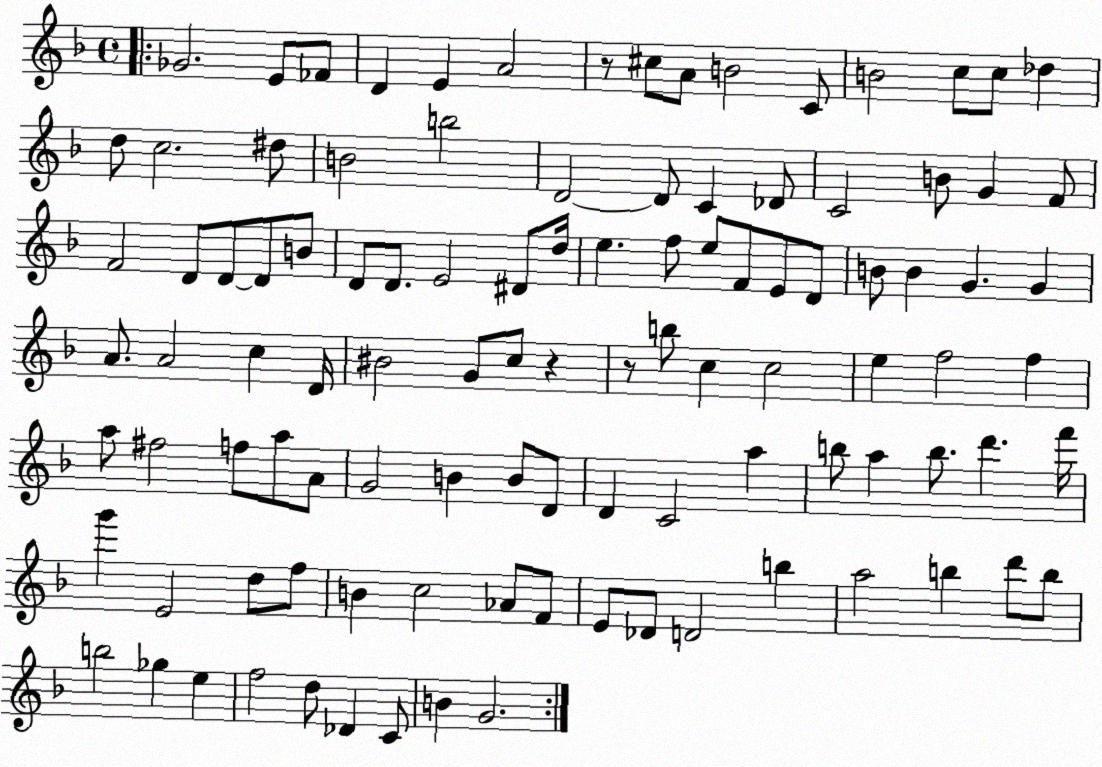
X:1
T:
M:C
L:1/8
K:F
|: _G6 E _F | D2 E2 A4 | z ^c A =B4 =C | =B4 c c _d2 |
d c6 ^d | =B4 =b4 | D4- D C2 _D | C4 =B G2 F |
F4 D D- D =B | D D3/2 E4 ^D =d/2 | e3 f e F E D | =B =B2 G3 G2 |
A3/2 A4 c2 D/2 | ^B4 G c z2 | z =b c2 c4 | e2 f4 f2 |
a ^f4 =f a A | G4 =B2 =B D | D2 C4 a2 | =b a2 =b3/2 d'3 f'/2 |
g'2 E4 d f | =B2 c4 _A F | E _D =D4 =b2 | a4 =b2 d' =b |
=b4 _g2 e2 | f4 d _D2 C | =B2 G6 :|